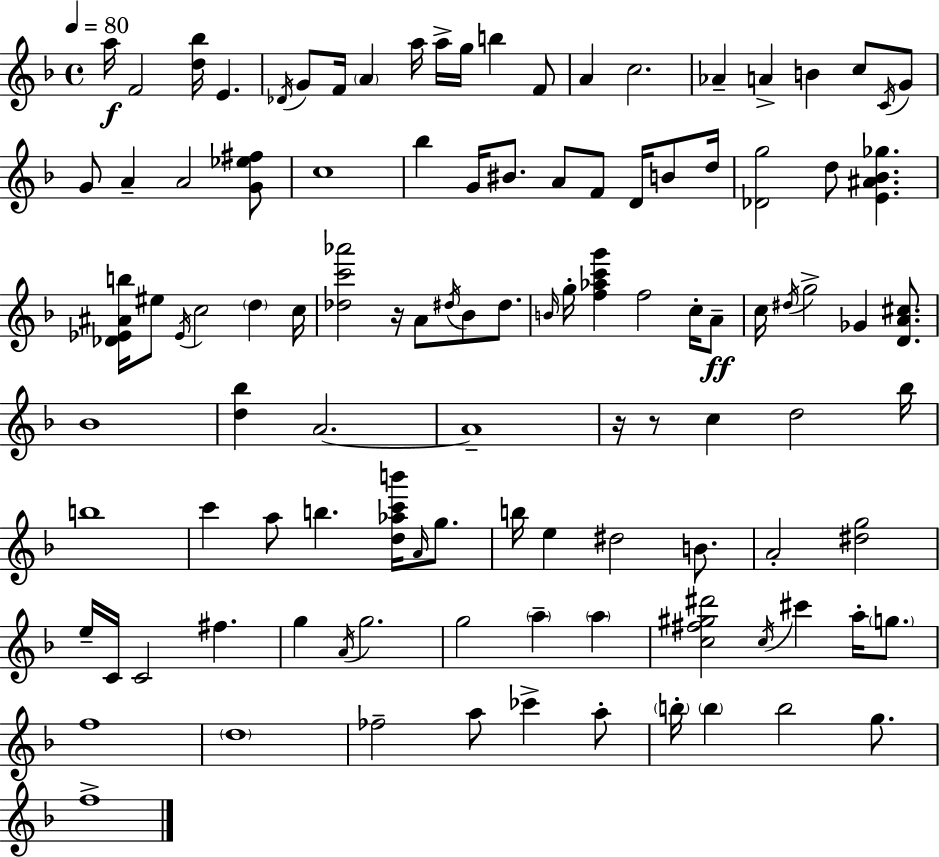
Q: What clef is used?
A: treble